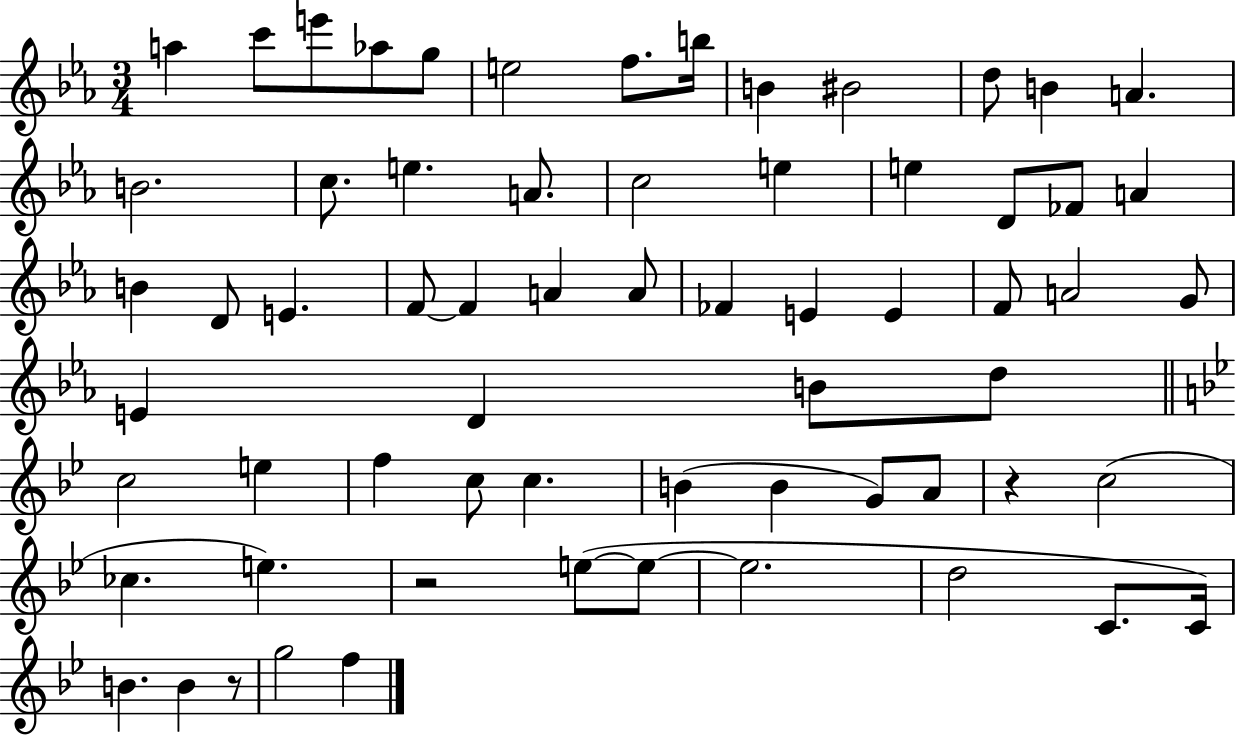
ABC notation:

X:1
T:
M:3/4
L:1/8
K:Eb
=a2 c' =e' _a g | =e4 f3/2 =b/2 | =B2 ^B4 | d =B2 =A3 |
=B6 | c3/2 =e3 =A3/2 | c4 =e2 | =e2 D _F =A2 |
=B2 D =E3 | F- F2 =A2 =A | _F2 =E2 =E2 | F =A4 G |
=E2 D2 =B d ||
K:Bb
c4 =e2 | f2 c c3 | (=B2 =B2 G) A | z2 (c4 |
_c3 =e3) | z4 (=e- =e- | =e6 | d4 C3/2 C/2) |
=B3 =B2 z | g4 f2 |]